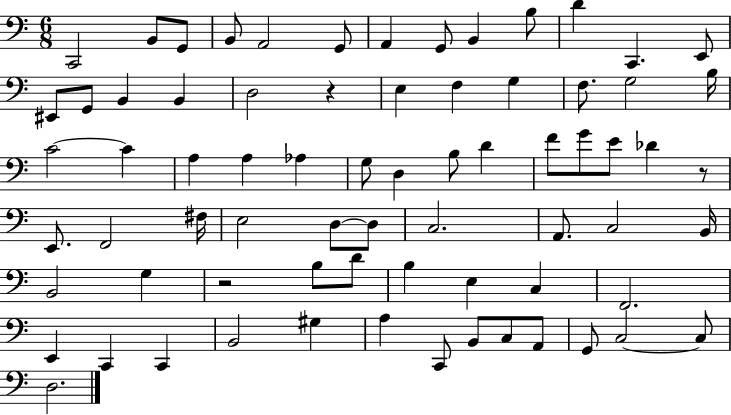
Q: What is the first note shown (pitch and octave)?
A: C2